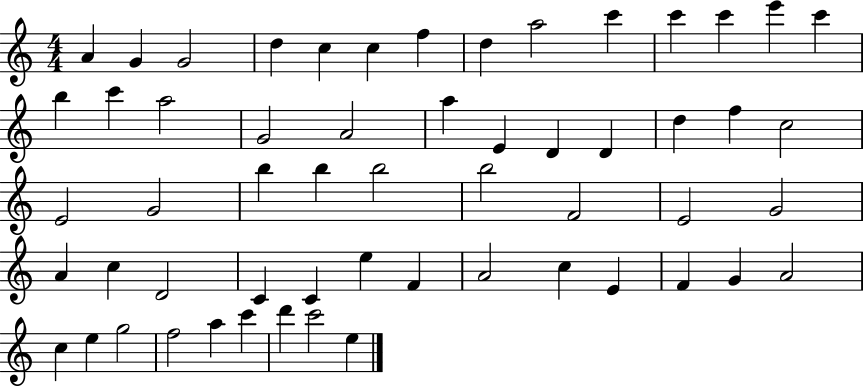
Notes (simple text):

A4/q G4/q G4/h D5/q C5/q C5/q F5/q D5/q A5/h C6/q C6/q C6/q E6/q C6/q B5/q C6/q A5/h G4/h A4/h A5/q E4/q D4/q D4/q D5/q F5/q C5/h E4/h G4/h B5/q B5/q B5/h B5/h F4/h E4/h G4/h A4/q C5/q D4/h C4/q C4/q E5/q F4/q A4/h C5/q E4/q F4/q G4/q A4/h C5/q E5/q G5/h F5/h A5/q C6/q D6/q C6/h E5/q